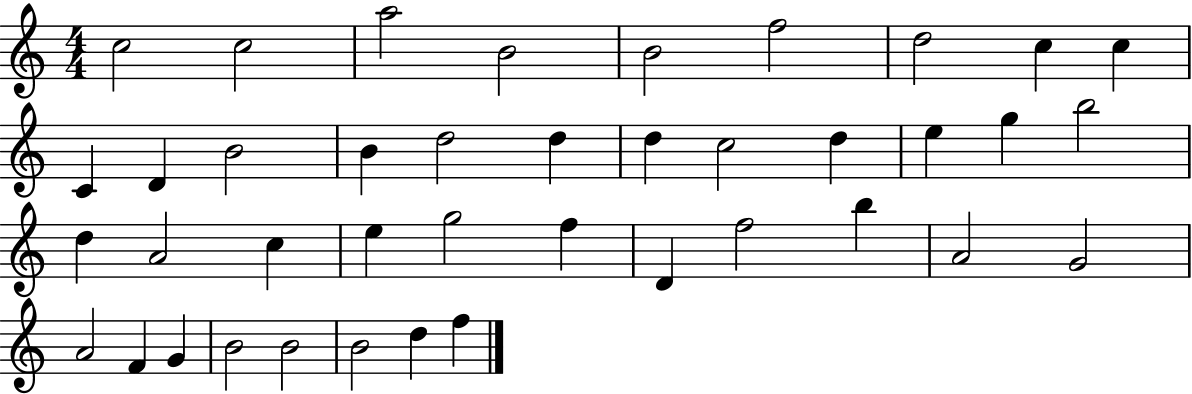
{
  \clef treble
  \numericTimeSignature
  \time 4/4
  \key c \major
  c''2 c''2 | a''2 b'2 | b'2 f''2 | d''2 c''4 c''4 | \break c'4 d'4 b'2 | b'4 d''2 d''4 | d''4 c''2 d''4 | e''4 g''4 b''2 | \break d''4 a'2 c''4 | e''4 g''2 f''4 | d'4 f''2 b''4 | a'2 g'2 | \break a'2 f'4 g'4 | b'2 b'2 | b'2 d''4 f''4 | \bar "|."
}